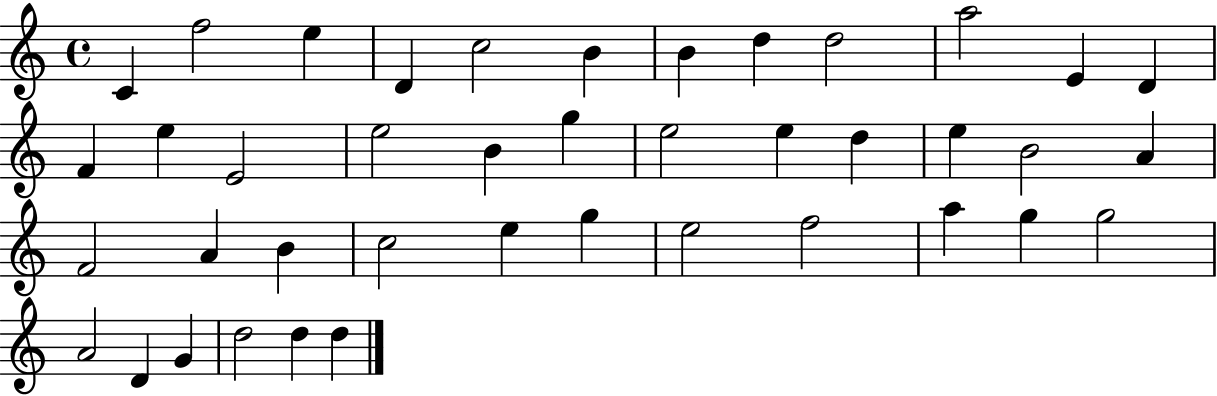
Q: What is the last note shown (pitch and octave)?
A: D5